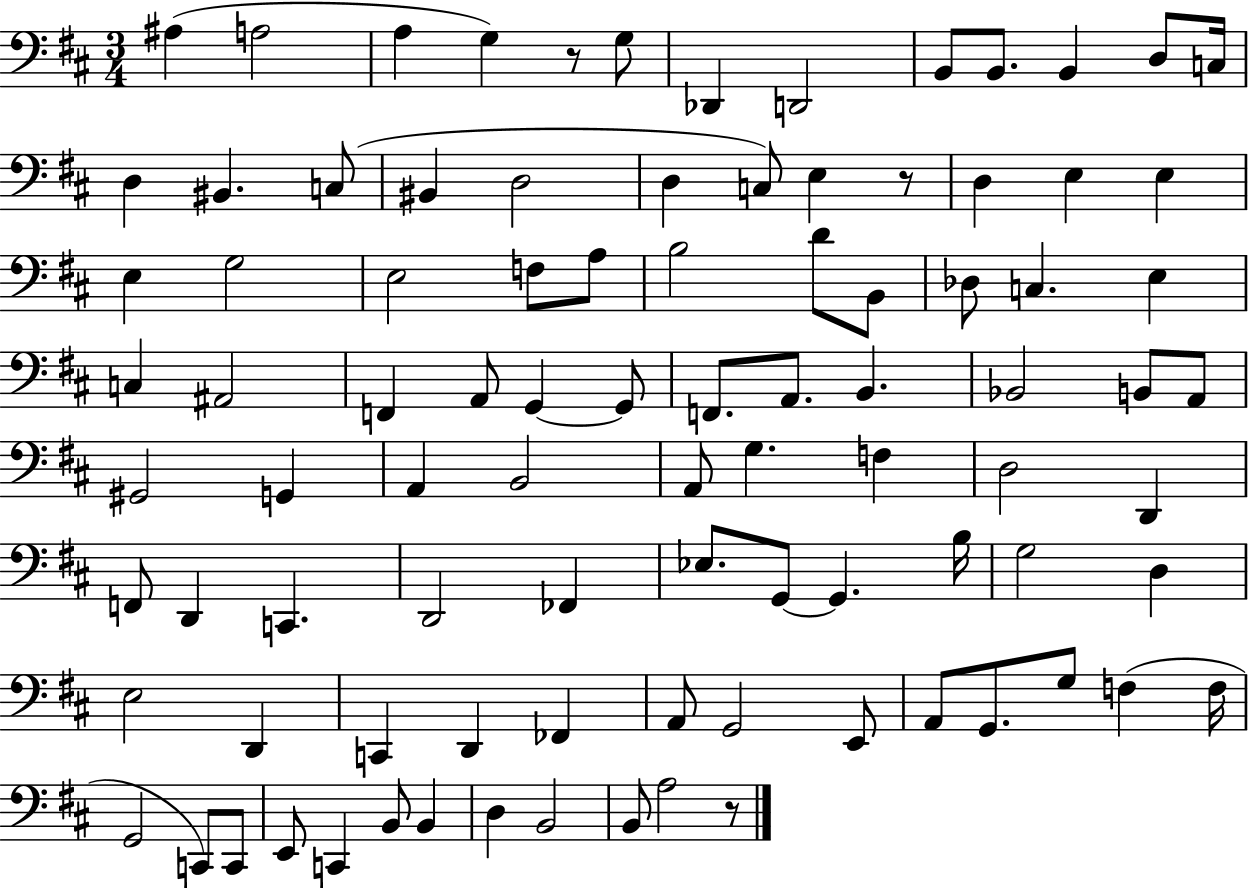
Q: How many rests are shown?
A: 3